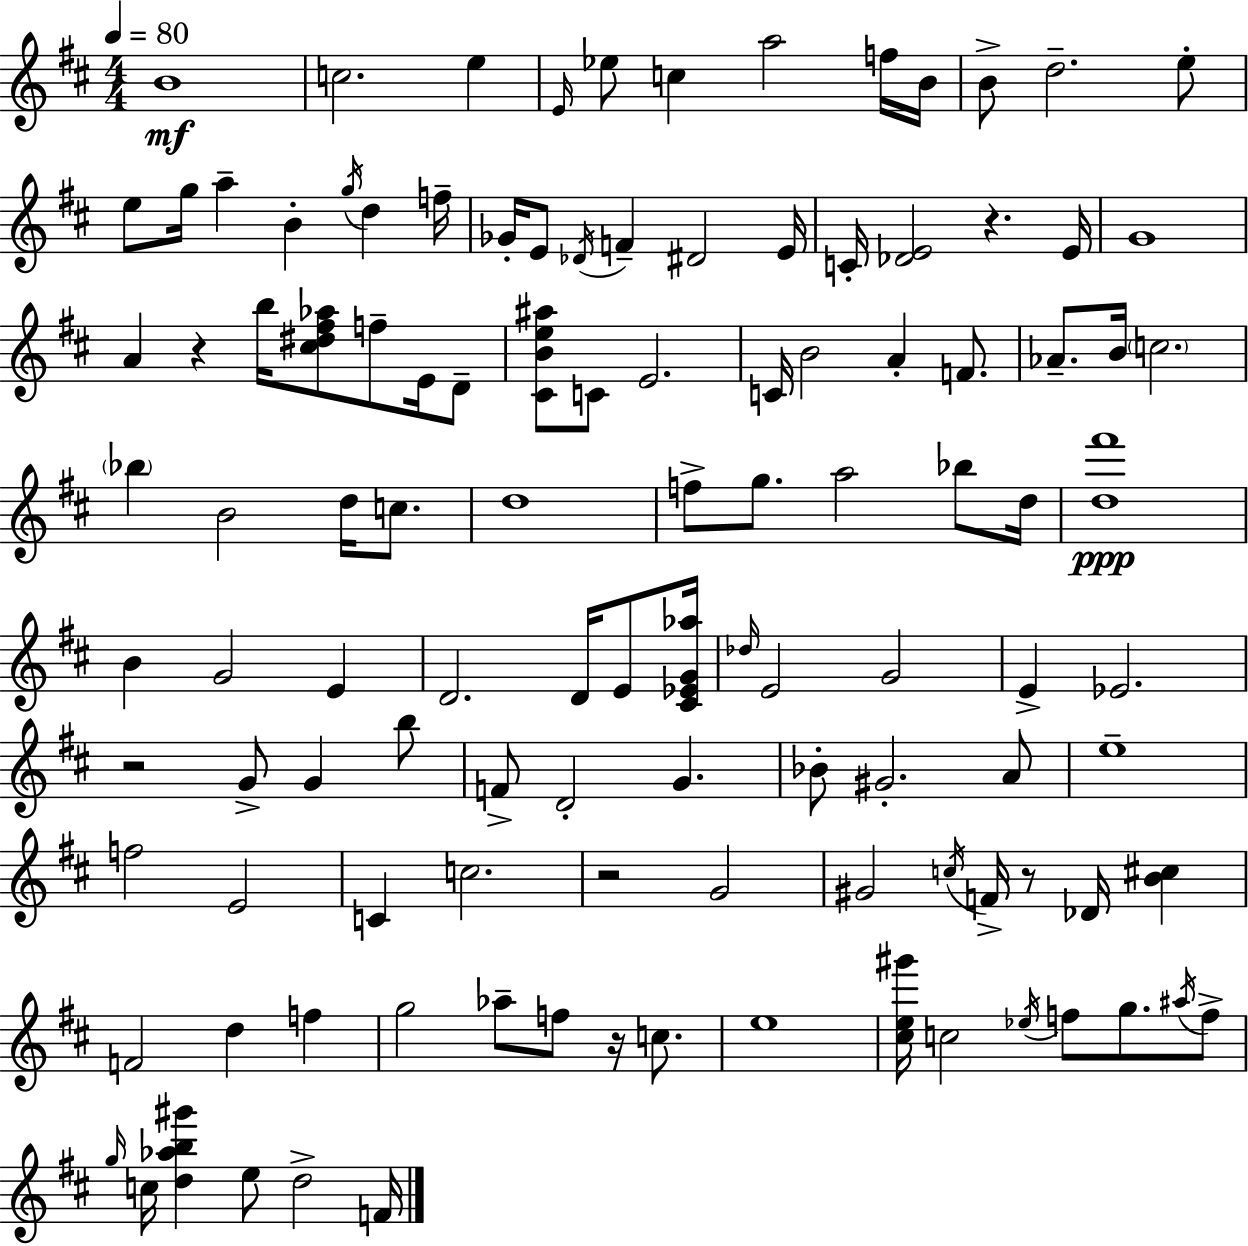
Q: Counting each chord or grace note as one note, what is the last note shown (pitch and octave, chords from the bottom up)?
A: F4